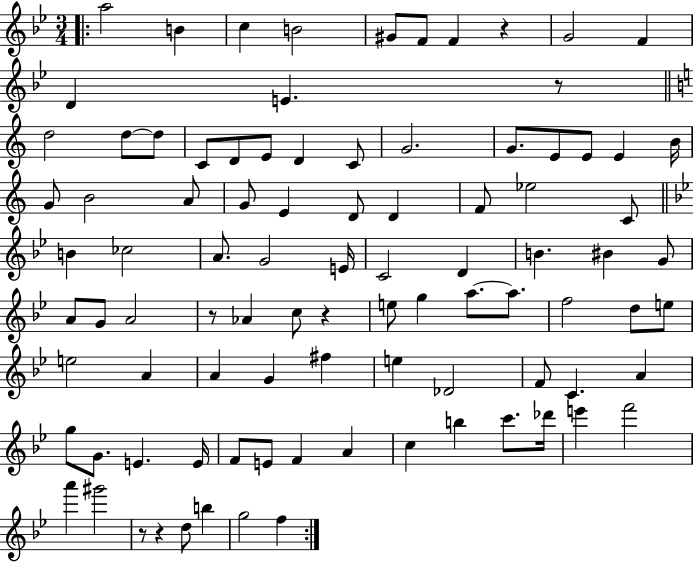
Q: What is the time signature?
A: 3/4